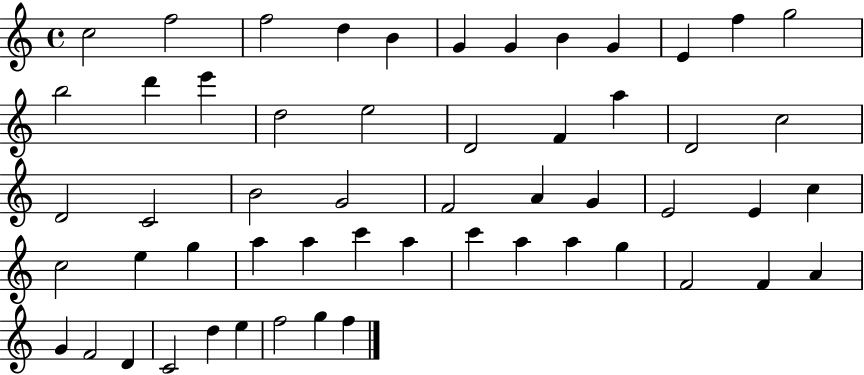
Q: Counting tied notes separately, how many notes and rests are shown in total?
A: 55